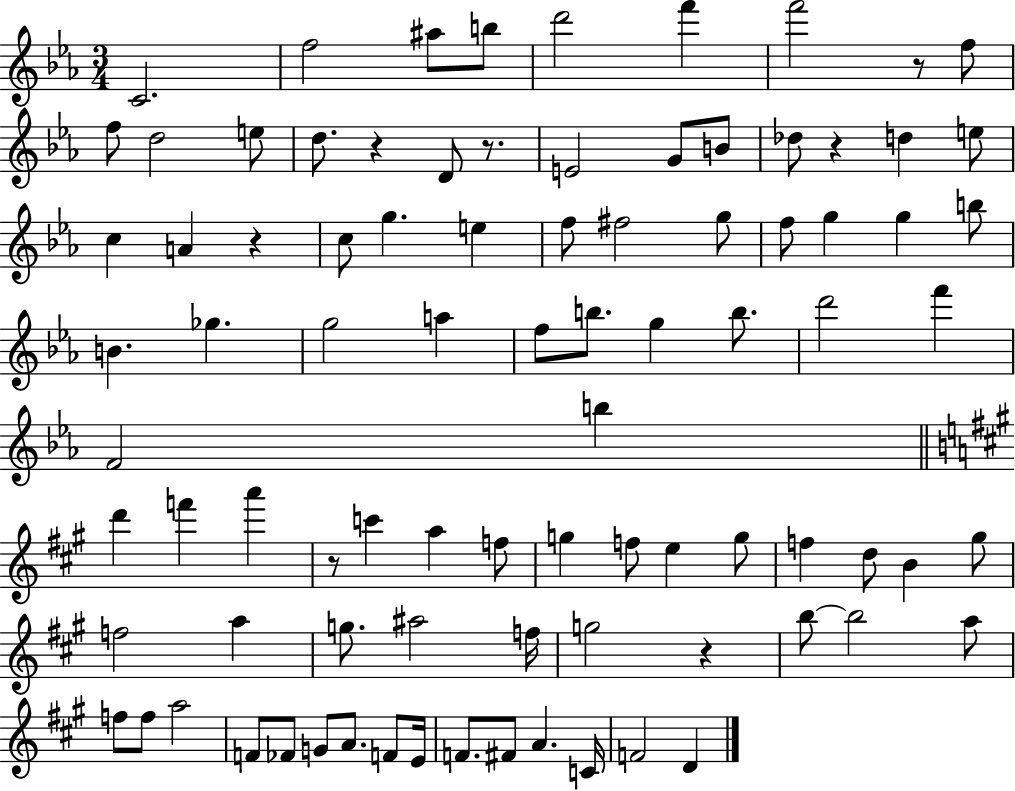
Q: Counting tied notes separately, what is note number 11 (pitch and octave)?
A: E5